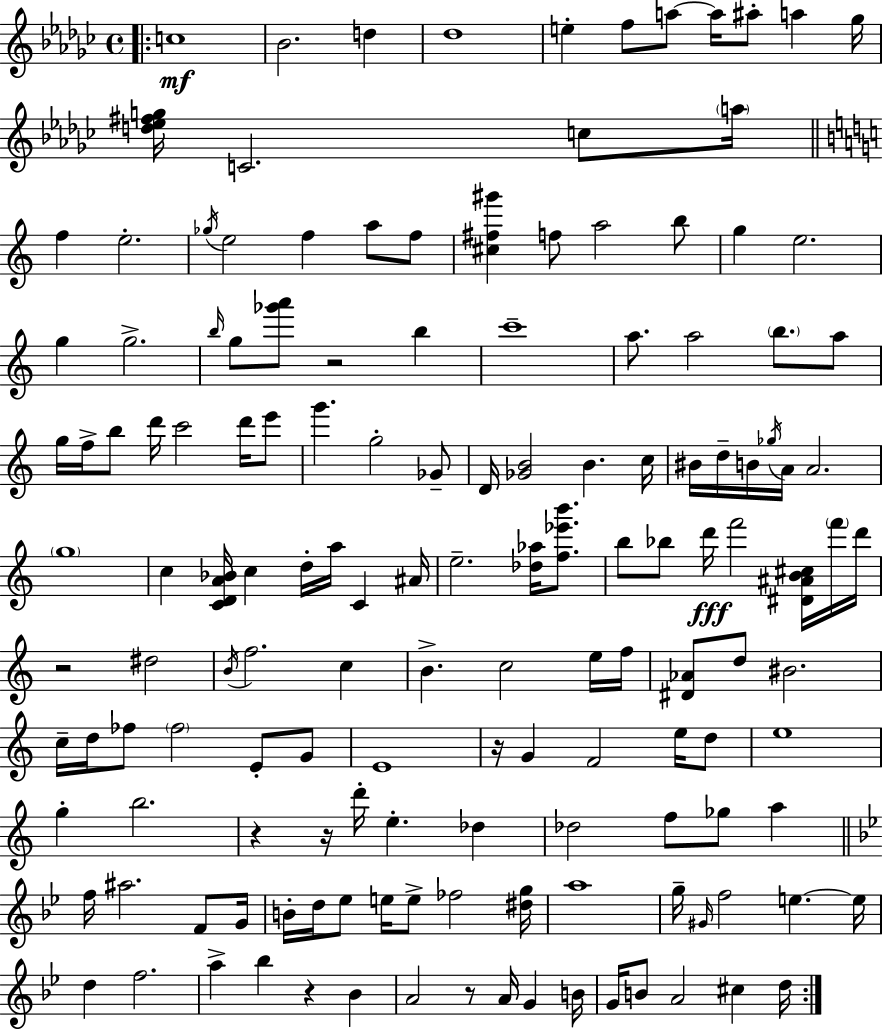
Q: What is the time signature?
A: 4/4